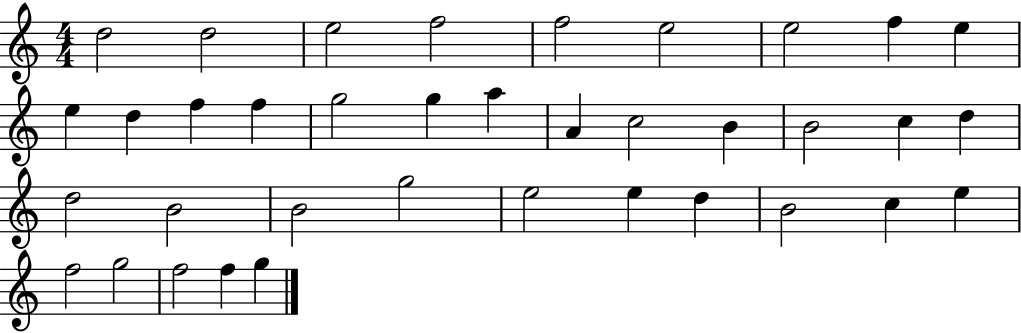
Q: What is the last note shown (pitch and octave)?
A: G5